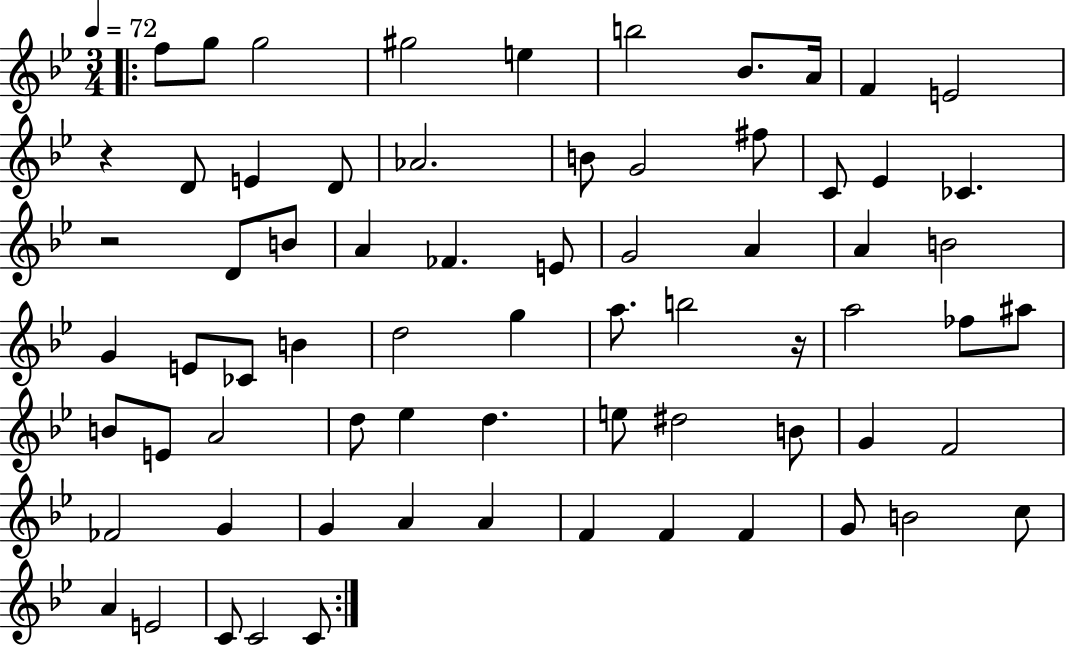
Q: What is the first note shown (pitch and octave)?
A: F5